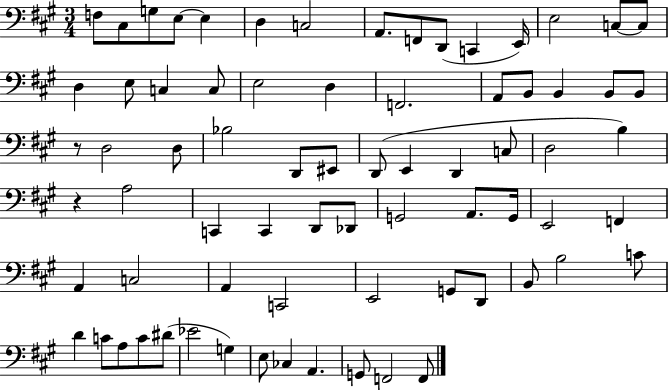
X:1
T:
M:3/4
L:1/8
K:A clef=bass
=F, C, =G, E,- E,2 | D,2 =C,4 | A,,3/2 =F,, (D,, =C,,2 E,,/2) | E,4 =C,- =C, |
D,2 E, =C,2 =C, | E,4 D,2 | =F,,6 | A,, B,, B,,2 B,, B,, |
z D,4 D, | _B,4 D,, ^E,, | (D,, E,,2 D,,2 =C, | D,4 B,2) |
z2 A,4 | =C,,2 =C,,2 D,, _D,, | =G,,4 A,,3/2 =G,,/2 | E,,4 =F,,2 |
A,,2 =C,4 | A,,2 =C,,4 | E,,4 =G,, D,, | B,, B,4 =C |
D2 =C A, =C (^D | _E4 =G,2) | E, _C,2 A,,3 | =G,, =F,,4 =F,, |]